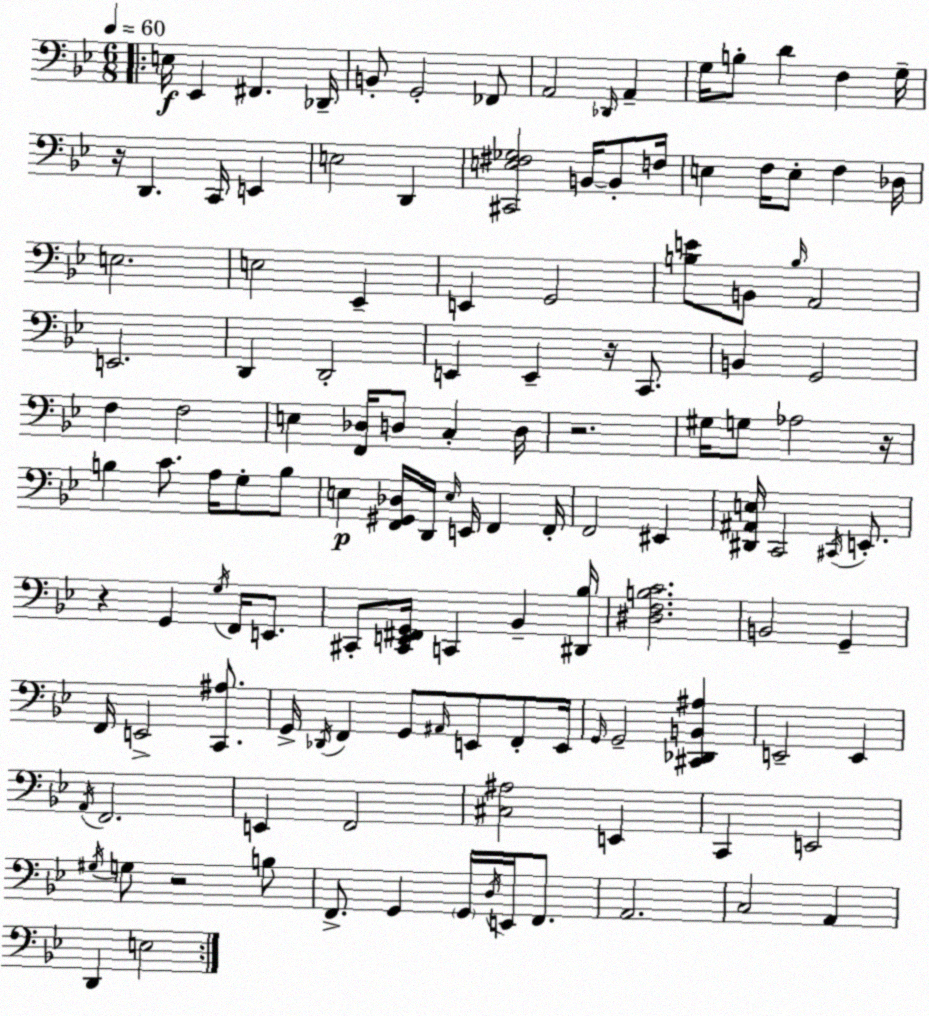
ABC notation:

X:1
T:
M:6/8
L:1/8
Q:1/4=60
K:Gm clef=bass
|: !f!=E,/2 _E,,2 ^F,,3 !tenuto!_D,,/2 | .=B,, .G,,4 _F,, | A,,4 {_D,,/2} !tenuto!A,,2 | G,/2 .=B, D2 F,2 !tenuto!G,/2 |
z/2 D,,3 C,,/2 =E,,2 | =E,4 D,,2 | [^C,,=E,^F,_G,]4 =B,,/2- .=B,, =F,/2 | =E,2 F,/2 .=E, F,2 _D,/2 |
=E,6 | =E,4 !tenuto!_E,,2 | =E,,2 G,,4 | [=B,=E] =B,, {=B,/2} A,,4 |
=E,,6 | D,,2 .D,,4 | =E,,2 !tenuto!=E,,2 z/2 C,,3/2 | =B,,2 G,,4 |
F,2 F,4 | =E,2 [F,,_D,]/2 =D, .C,2 =D,/2 | z6 | ^G,/2 =G, _A,4 z/2 |
=B,2 C3/2 A,/2 .G, =B, | !p!=E,2 [F,,^G,,_D,]/2 =D,,/2 {=E,/2} =E,,/2 F,,2 .F,,/2 | F,,4 ^E,,2 | [^D,,^A,,=E,]/2 C,,4 {/^C,,/2} .=E,,3/2 |
z2 G,,2 {/G,/2} F,,/2 =E,,3/2 | .^C,, [^C,,=E,,^F,,G,,]/2 =C,,2 !tenuto!B,,2 [^D,,B,]/2 | [^D,F,=B,C]6 | =B,,4 !tenuto!G,,2 |
F,,/2 !accent!=E,,4 [C,,^A,]3/2 | !accent!G,,/2 {/_D,,/2} F,,2 G,, {^A,,/2} =E,, .F,, =E,,/2 | {G,,/2} !tenuto!G,,4 [^C,,_D,,=B,,^A,]2 | !tenuto!=E,,4 =E,,2 |
{/A,,/2} F,,6 | =E,,2 F,,4 | [^C,^A,]4 =E,,2 | C,,2 =E,,4 |
{/^G,/2} =G, z4 =B, | !accent!F,,3/2 G,,2 G,,/2 {/D,/2} =E,,/2 F,,3/2 | A,,6 | C,4 A,,2 |
D,,2 =E,4 :|